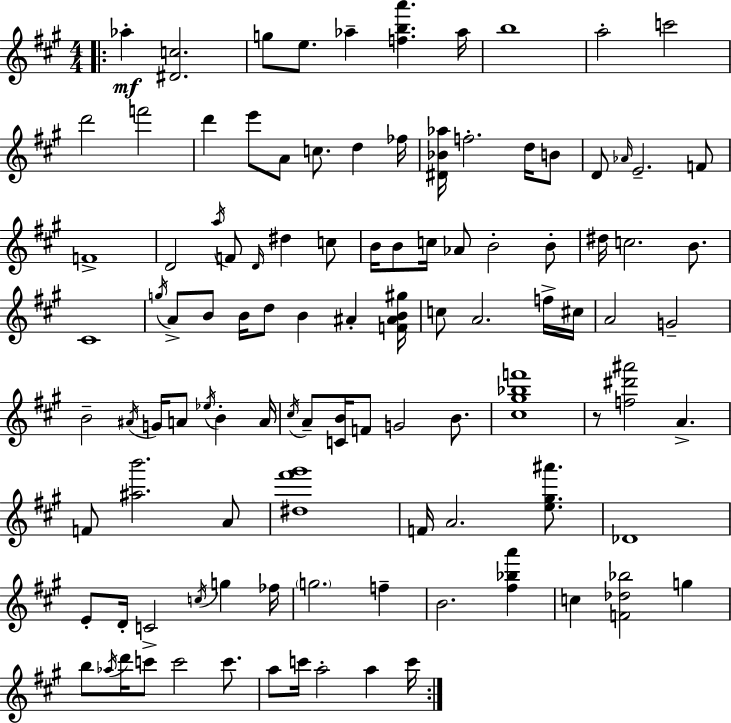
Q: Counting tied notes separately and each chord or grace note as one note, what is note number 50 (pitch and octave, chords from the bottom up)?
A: A#4